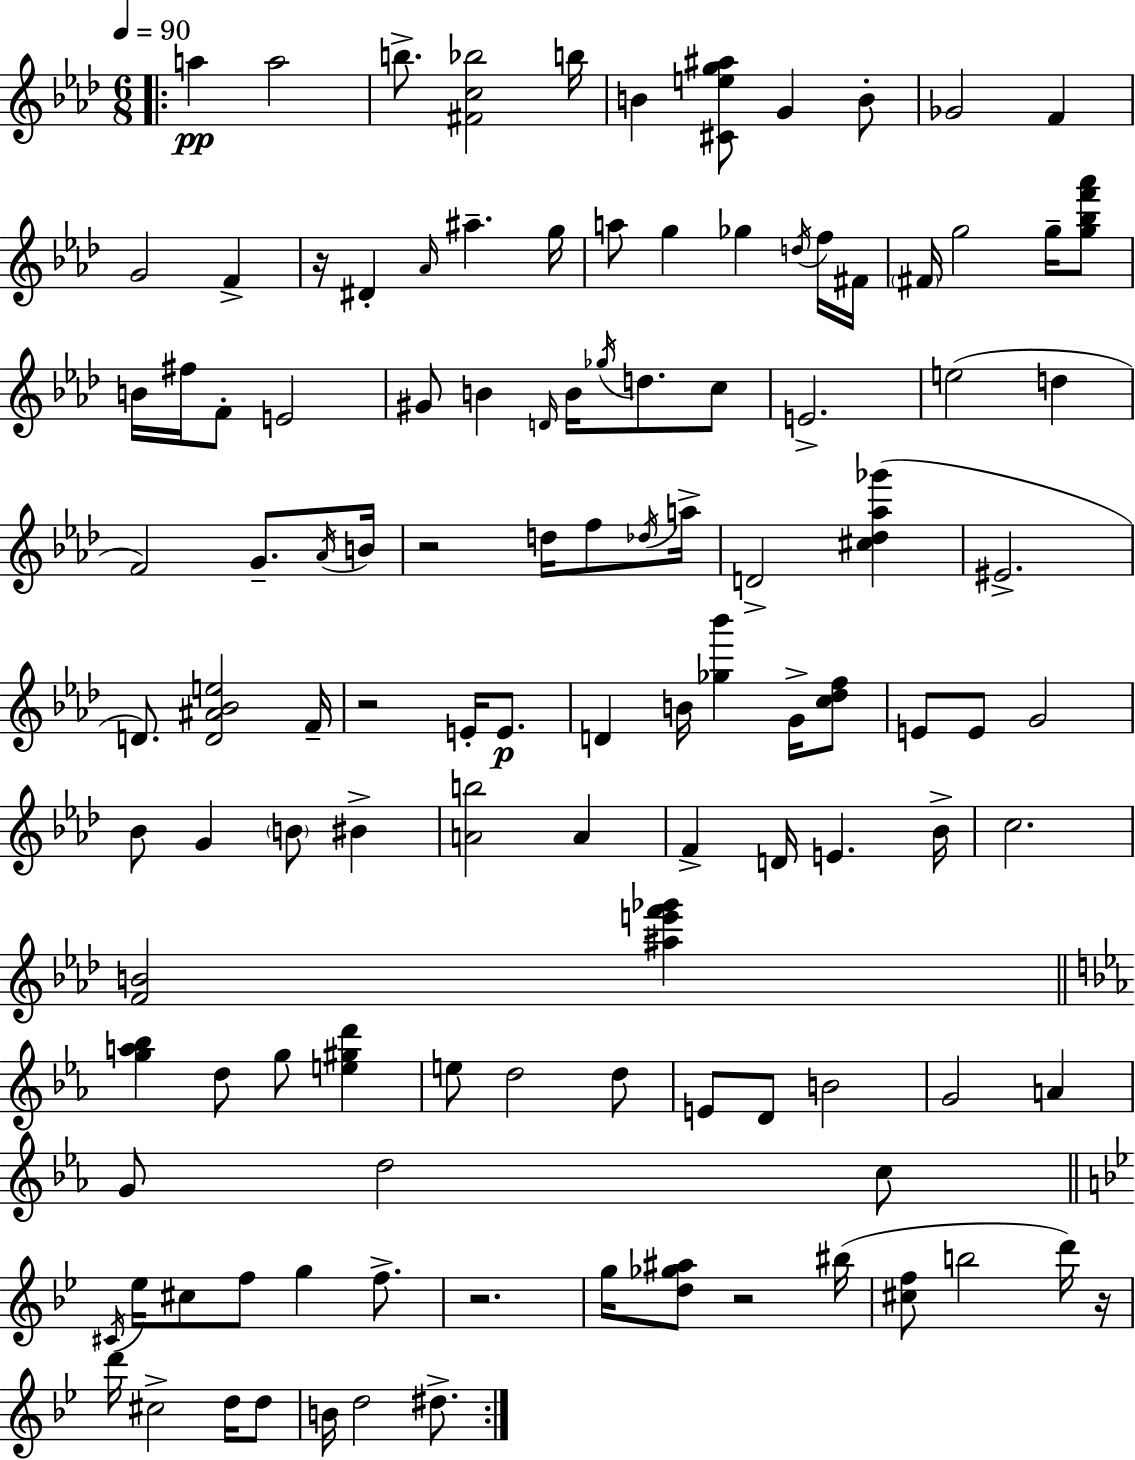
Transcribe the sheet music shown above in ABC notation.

X:1
T:
M:6/8
L:1/8
Q:1/4=90
K:Fm
|: !pp!=a2 =a4 | !accent!=b3/2 [^Fc_b]4 =b/2 | =B2 [^C=eg^a] G2 .=B | _G4 F2 |
G4 !accent!F2 | z/2 .^D2 {A/2} !tenuto!^a3 g/2 | =a g2 _g2 {/=d/2} f/2 ^F/2 | ^F/2 g4 !tenuto!g/2 [gb=f'a'] |
=B/2 ^f/2 .=F =E4 | ^G =B2 {=D/2} =B/2 {/_g/2} =d3/2 c | !accent!=E6 | (=e4 =d2 |
F4) !tenuto!G3/2 {/A/2} =B/2 | z4 =d/2 f {/_d/2} !accent!=a/2 | !accent!=D4 ([^c_da_g']2 | !accent!^E6 |
=D3/2) [=D^AB=e]4 !tenuto!F/2 | z4 .=E/2 !p!=E3/2 | =D2 =B/2 [_g_b']2 !accent!=G/2 [c_df] | =E =E G4 |
B G2 =B !accent!^B2 | [=A=b]4 =A2 | !accent!F2 =D/2 =E3 !accent!B/2 | c6 |
[F=B]4 [^a=e'f'_g']2 ||
K:Eb
[g=ab]2 d g [=e^gd']2 | =e d4 d | =E D =B4 | G4 =A2 |
G d4 c ||
K:Gm
{/^C/2} e/2 ^c f g2 !accent!f3/2 | z6 | g/2 [d_g^a] z4 (^b/2 | [^cf] =b4 d'/2) z/2 |
d'/2 !accent!^c4 d/2 d | =B/2 d4 !accent!^d3/2 :|